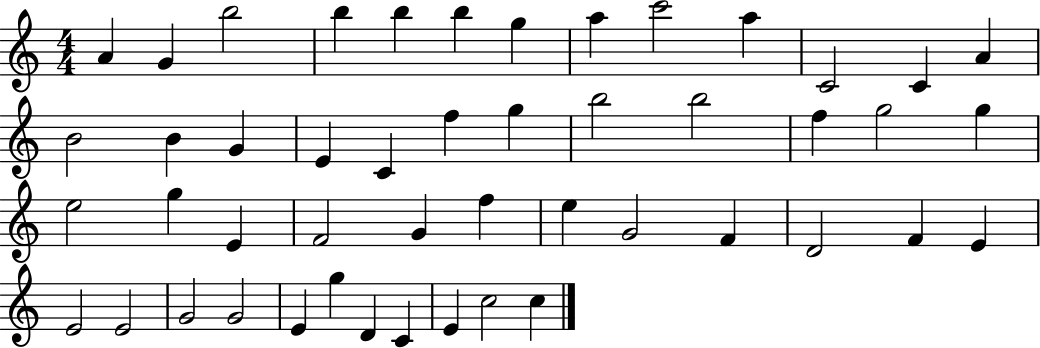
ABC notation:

X:1
T:
M:4/4
L:1/8
K:C
A2 G2 b4 | b2 b2 b2 g2 | a2 c'4 a2 | C4 C2 A2 |
B4 B2 G2 | E2 C2 f2 g2 | b4 b4 | f2 g4 g2 |
e4 g2 E2 | F4 G2 f2 | e2 G4 F2 | D4 F2 E2 |
E4 E4 | G4 G4 | E2 g2 D2 C2 | E2 c4 c2 |]